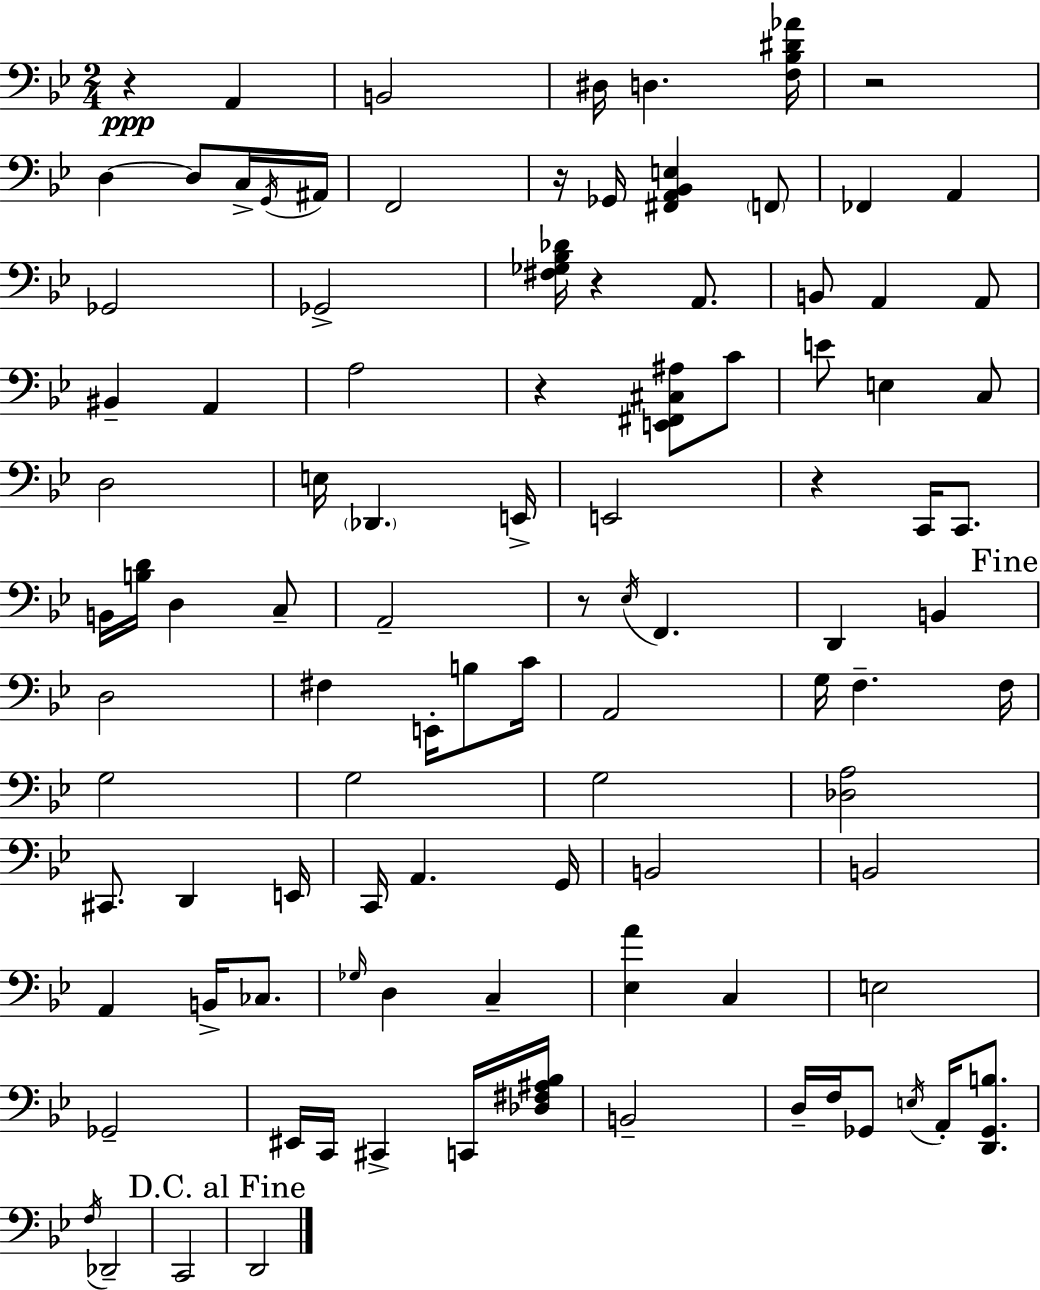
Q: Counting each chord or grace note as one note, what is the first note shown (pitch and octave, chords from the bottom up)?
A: A2